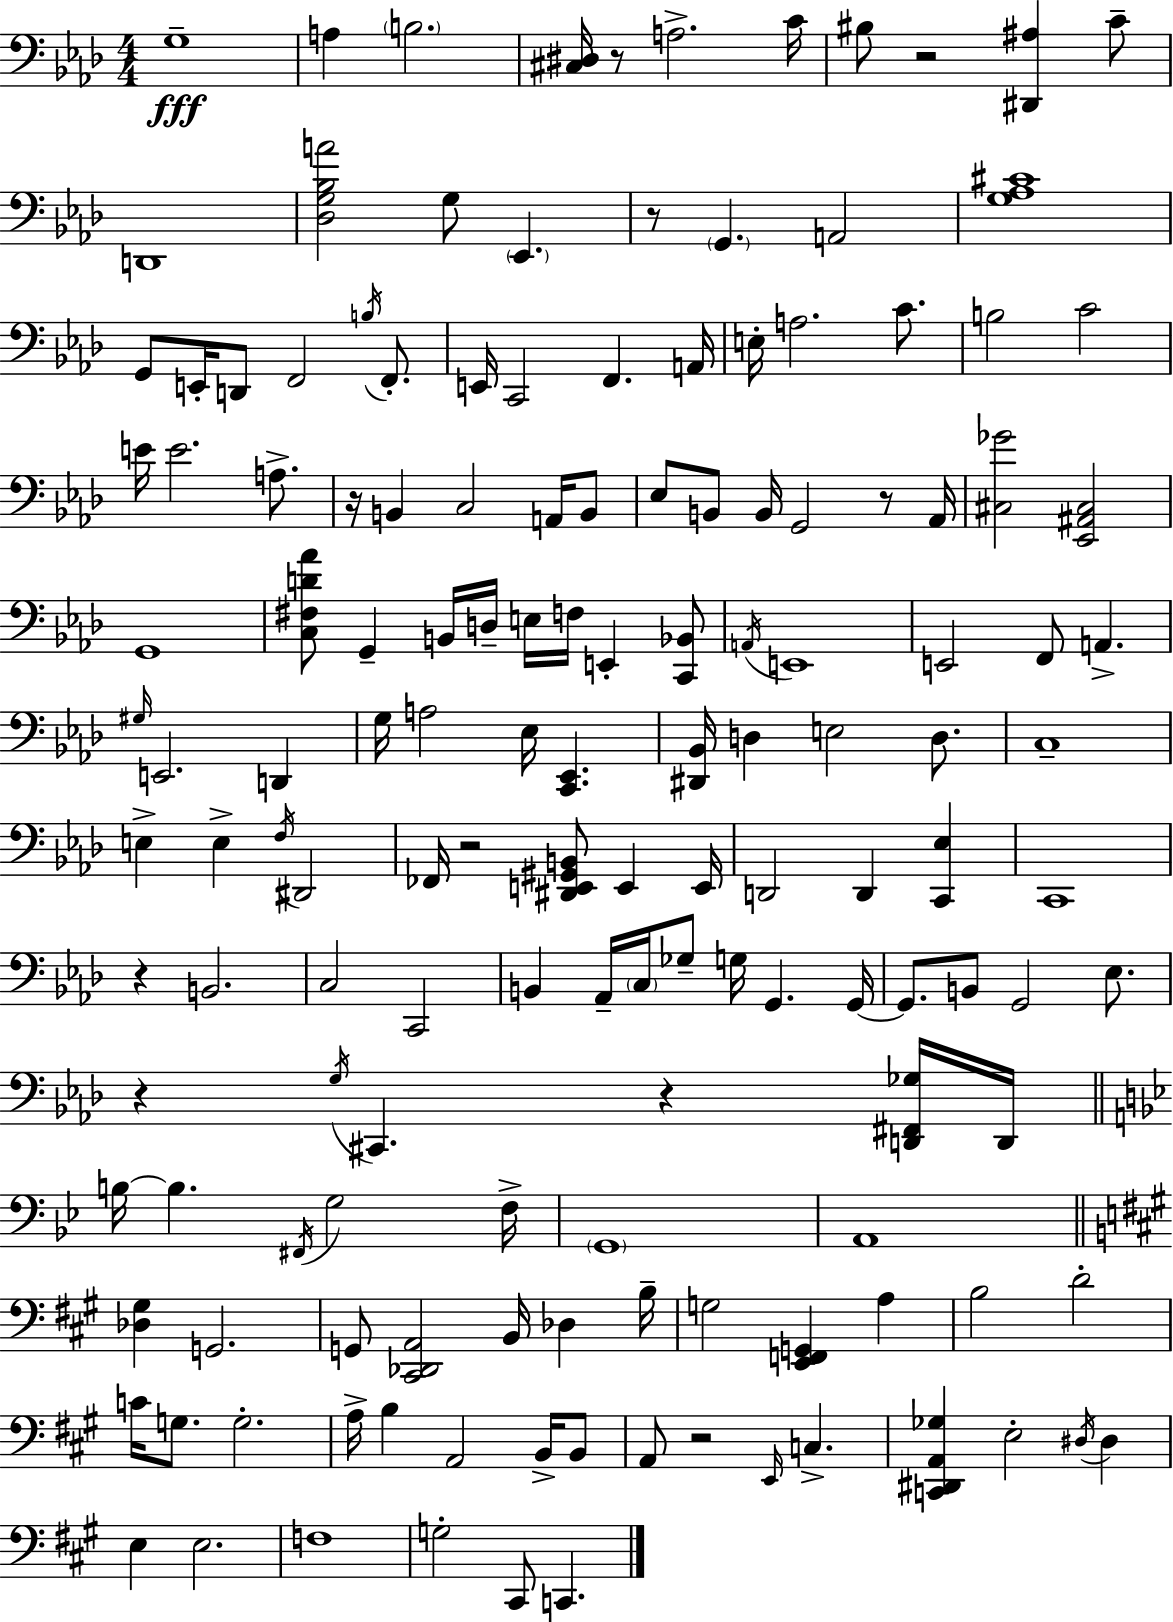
X:1
T:
M:4/4
L:1/8
K:Ab clef=bass
!fff!!tenuto!G,8 | =A,2 =B,6 | [^C,^D,]/2 z !accent!=A,6 =C/2 | ^B, z4 [^D,,^A,]2 !tenuto!C |
=D,,8 | [D,G,B,=A]4 G, E,,3 | z G,,3 =A,,4 | [G,A,^C]8 |
G,, .=E,,/2 =D,, F,,4 {/=B,/2} .F,,3/2 | =E,,/2 C,,4 F,,3 =A,,/2 | .=E,/2 =A,6 C3/2 | =B,4 C4 |
=E/2 =E6 !accent!=A,3/2 | z/2 =B,,2 C,4 =A,,/2 =B,, | E, =B,, =B,,/2 G,,4 z A,,/2 | [^C,_G]4 [E,,^A,,^C,]4 |
G,,8 | [C,^F,=DA] !tenuto!G,,2 =B,,/2 !tenuto!=D,/2 =E,/2 =F,/2 .=E,,2 [C,,_B,,] | {/=A,,/2} =E,,8 | =E,,4 F,, !accent!=A,,3 |
{^G,/2} =E,,6 =D,,2 | G,/2 =A,4 E,/2 [C,,E,,]3 | [^D,,B,,]/2 =D,2 =E,4 =D,3/2 | !tenuto!C,8 |
!accent!=E,2 !accent!=E,2 {/F,/2} ^D,,4 | _F,,/2 z4 [^D,,=E,,^G,,=B,,] =E,,2 =E,,/2 | =D,,4 =D,,2 [C,,E,]2 | C,,8 |
z2 =B,,6 | C,4 C,,4 | =B,,2 !tenuto!A,,/2 C,/2 !tenuto!_G, =G,/2 =G,,3 =G,,/2- | G,,3/2 =B,, G,,4 E,3/2 |
z2 {/G,/2} ^C,,3 z2 [=D,,^F,,_G,]/2 =D,,/2 ||
K:Bb clef=bass
=B,/2- =B,3 {/^F,,/2} G,4 !accent!=F,/2 | G,,8 | A,,8 ||
K:A clef=bass
[_D,G,]2 =G,,6 | =G,, [C,,_D,,A,,]4 B,,/2 _D,2 !tenuto!B,/2 | =G,4 [E,,=F,,=G,,]2 A,2 | B,4 .D4 |
=C/2 =G,3/2 .=G,6 | !accent!A,/2 B,2 A,,4 !accent!B,,/2 B,, | A,, z4 {E,,/2} !accent!=C,3 | [=C,,^D,,A,,_G,]2 .E,4 {/^D,/2} ^D,2 |
E,2 E,6 | =F,8 | .=G,4 C,, =C,,3 |]